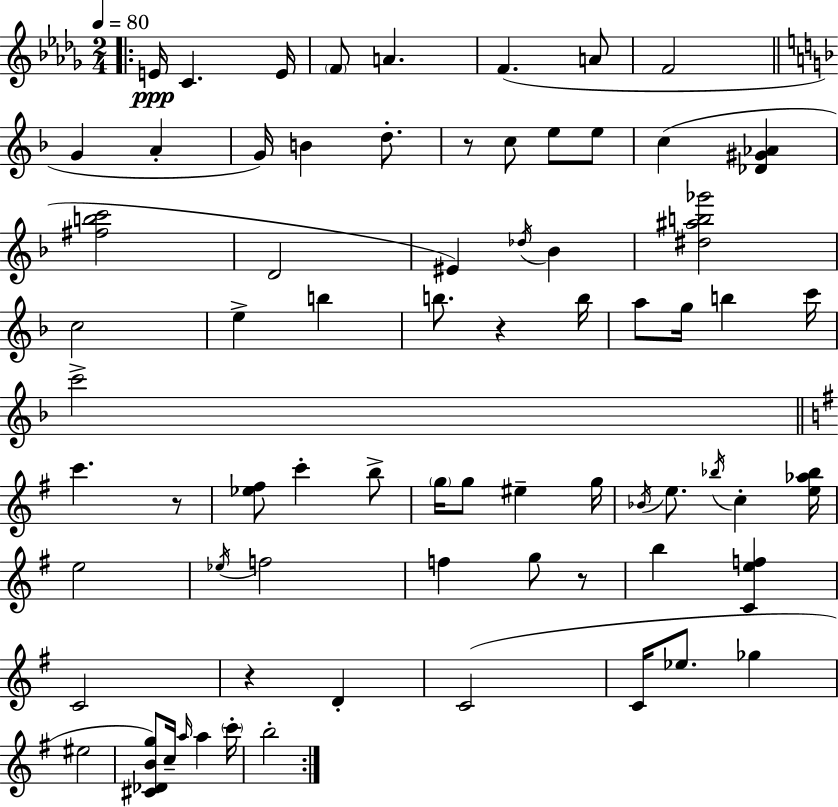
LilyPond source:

{
  \clef treble
  \numericTimeSignature
  \time 2/4
  \key bes \minor
  \tempo 4 = 80
  \repeat volta 2 { \bar ".|:" e'16\ppp c'4. e'16 | \parenthesize f'8 a'4. | f'4.( a'8 | f'2 | \break \bar "||" \break \key f \major g'4 a'4-. | g'16) b'4 d''8.-. | r8 c''8 e''8 e''8 | c''4( <des' gis' aes'>4 | \break <fis'' b'' c'''>2 | d'2 | eis'4) \acciaccatura { des''16 } bes'4 | <dis'' ais'' b'' ges'''>2 | \break c''2 | e''4-> b''4 | b''8. r4 b''16 | a''8 g''16 b''4 c'''16 | \break c'''2-> | \bar "||" \break \key e \minor c'''4. r8 | <ees'' fis''>8 c'''4-. b''8-> | \parenthesize g''16 g''8 eis''4-- g''16 | \acciaccatura { bes'16 } e''8. \acciaccatura { bes''16 } c''4-. <e'' aes'' bes''>16 | \break e''2 | \acciaccatura { ees''16 } f''2 | f''4 g''8 r8 | b''4 <c' e'' f''>4 | \break c'2 | r4 d'4-. | c'2( | c'16 ees''8. ges''4 | \break eis''2 | <cis' des' b' g''>8) c''16-- \grace { a''16 } a''4 \parenthesize c'''16-. | b''2-. | }
}